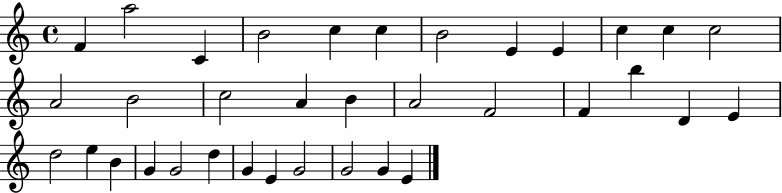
X:1
T:
M:C
L:1/8
K:C
F2 a4 C2 | B4 c2 c2 | B4 E2 E2 | c2 c2 c4 |
A4 B4 | c4 A2 B2 | A4 F4 | F2 b2 D2 E2 |
d4 e2 B2 | G2 G4 d2 | G2 E2 G4 | G4 G2 E2 |]